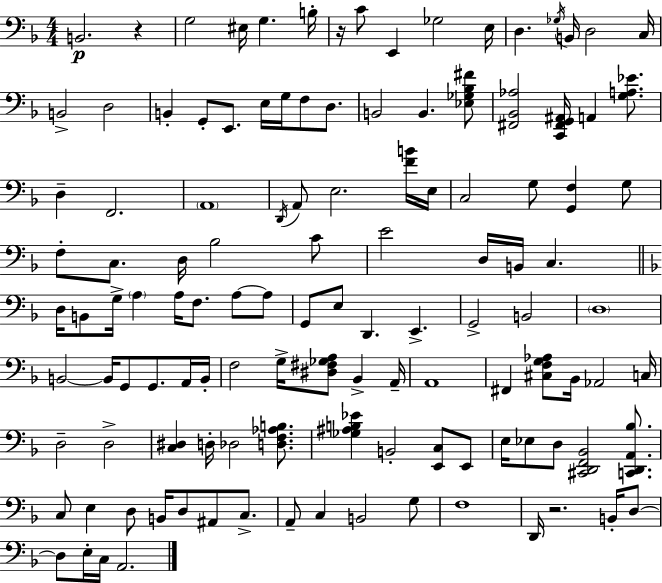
{
  \clef bass
  \numericTimeSignature
  \time 4/4
  \key d \minor
  b,2.\p r4 | g2 eis16 g4. b16-. | r16 c'8 e,4 ges2 e16 | d4. \acciaccatura { ges16 } b,16 d2 c16 | \break b,2-> d2 | b,4-. g,8-. e,8. e16 g16 f8 d8. | b,2 b,4. <ees ges bes fis'>8 | <fis, bes, aes>2 <c, fis, g, ais,>16 a,4 <g a ees'>8. | \break d4-- f,2. | \parenthesize a,1 | \acciaccatura { d,16 } a,8 e2. <f' b'>16 e16 | c2 g8 <g, f>4 g8 | \break f8-. c8. d16 bes2 c'8 | e'2 d16 b,16 c4. | \bar "||" \break \key f \major d16 b,8 g16-> \parenthesize a4 a16 f8. a8~ a8 | g,8 e8 d,4. e,4.-> | g,2-> b,2 | \parenthesize d1 | \break b,2~ b,16 g,8 g,8. a,16 b,16-. | f2 g16-> <dis fis ges a>8 bes,4-> a,16-- | a,1 | fis,4 <cis f g aes>8 bes,16 aes,2 c16 | \break d2-- d2-> | <c dis>4 d16-. des2 <d f aes b>8. | <ges ais b ees'>4 b,2-. <e, c>8 e,8 | e16 ees8 d8 <cis, d, f, bes,>2 <c, d, a, bes>8. | \break c8 e4 d8 b,16 d8 ais,8 c8.-> | a,8-- c4 b,2 g8 | f1 | d,16 r2. b,16-. d8~ | \break d8 e16-. c16 a,2. | \bar "|."
}